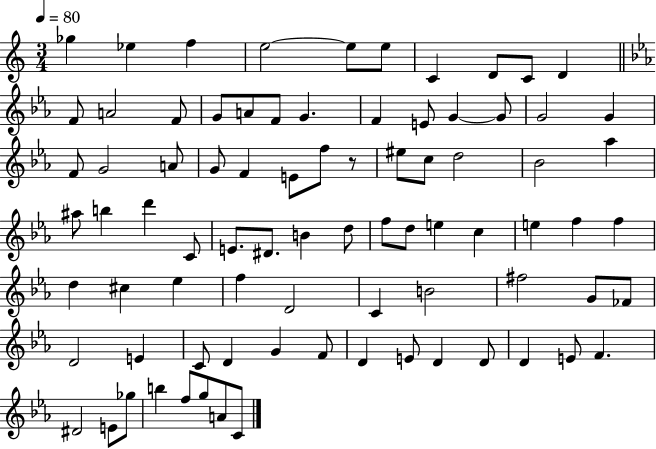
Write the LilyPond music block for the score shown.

{
  \clef treble
  \numericTimeSignature
  \time 3/4
  \key c \major
  \tempo 4 = 80
  ges''4 ees''4 f''4 | e''2~ e''8 e''8 | c'4 d'8 c'8 d'4 | \bar "||" \break \key c \minor f'8 a'2 f'8 | g'8 a'8 f'8 g'4. | f'4 e'8 g'4~ g'8 | g'2 g'4 | \break f'8 g'2 a'8 | g'8 f'4 e'8 f''8 r8 | eis''8 c''8 d''2 | bes'2 aes''4 | \break ais''8 b''4 d'''4 c'8 | e'8. dis'8. b'4 d''8 | f''8 d''8 e''4 c''4 | e''4 f''4 f''4 | \break d''4 cis''4 ees''4 | f''4 d'2 | c'4 b'2 | fis''2 g'8 fes'8 | \break d'2 e'4 | c'8 d'4 g'4 f'8 | d'4 e'8 d'4 d'8 | d'4 e'8 f'4. | \break dis'2 e'8 ges''8 | b''4 f''8 g''8 a'8 c'8 | \bar "|."
}